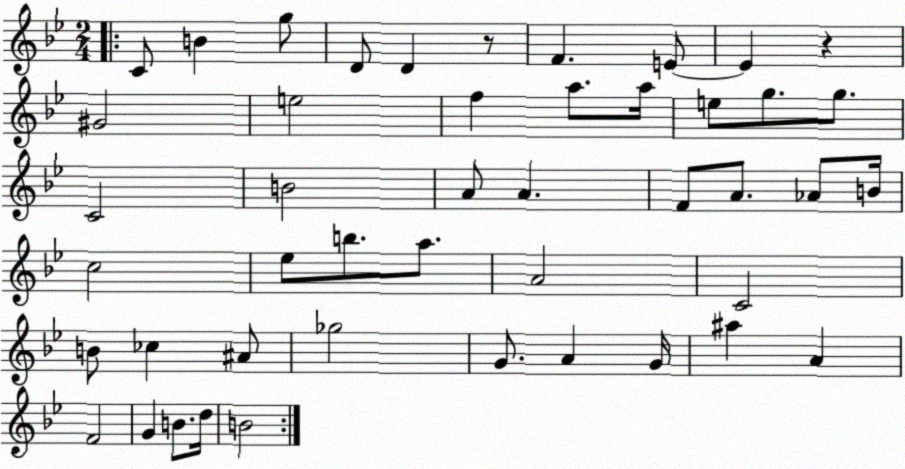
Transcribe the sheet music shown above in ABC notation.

X:1
T:
M:2/4
L:1/8
K:Bb
|: C =B2 g | D D2 z | F3 =E- | =E2 z2 |
^G4 | =e4 | f2 a3/2 a/2 | =e g3/2 g3/2 |
C4 | =B4 | A A3 | F A3/2 _A =B/2 |
c4 | e =b3/2 a3/2 | A4 | C4 |
=B _c2 ^A | _g4 | G3/2 A2 G/2 | ^a2 =A2 |
F4 | G2 =B3/2 d/2 | =B4 :|